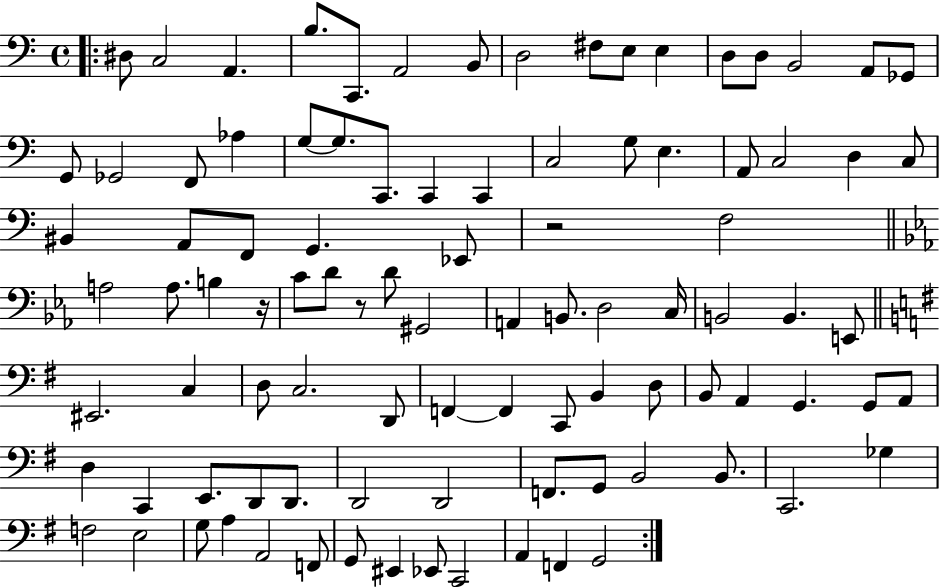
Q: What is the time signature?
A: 4/4